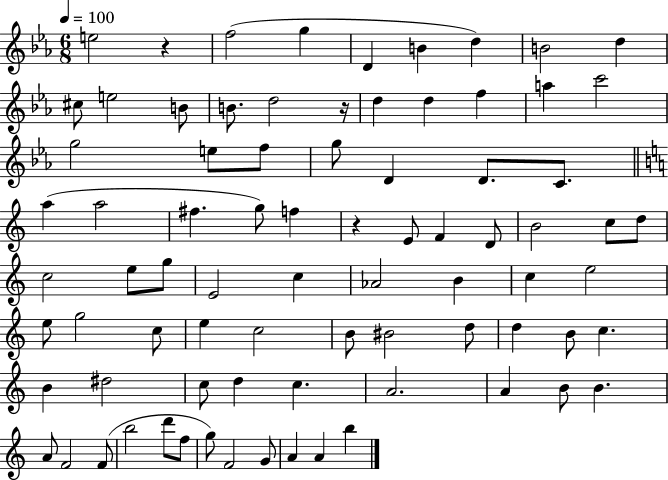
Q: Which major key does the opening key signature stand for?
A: Eb major